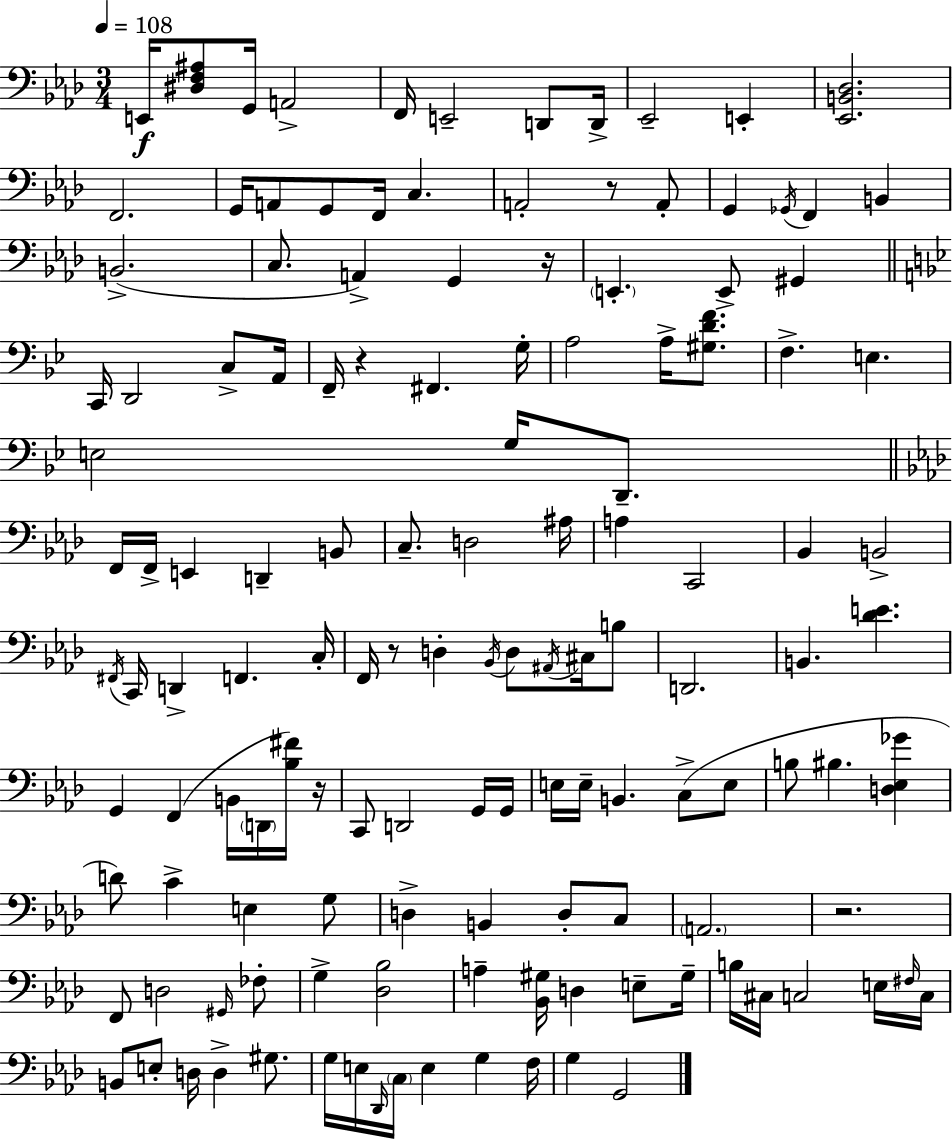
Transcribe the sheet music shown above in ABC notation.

X:1
T:
M:3/4
L:1/8
Q:1/4=108
K:Ab clef=bass
!f!=E,,/2 [^D,F,^A,] G,,/2 !accent!=A,,4 | F,,/2 !tenuto!=E,,4 =D,, !accent!=D,,/2 | !tenuto!E,,4 .=E,,2 | [E,,=B,,D,]6 |
F,,6 | G,,/2 =A,, G,, F,,/2 C,3 | .=A,,4 z .=A,, | G,,2 {/_G,,/2} F,,2 =B,,2 |
(!accent!=B,,6 | C,3/2 !accent!=A,,2) G,,2 z/2 | .=E,,3 !accent!=E,, ^G,,2 ||
K:Bb clef=bass
C,,/2 D,,4 !accent!C, A,,/2 | !tenuto!F,,/2 z2 ^F,,3 .G,/2 | A,4 !accent!A,/2 [^G,DF]3/2 | !accent!F,3 =E,3 |
=E,4 G,/2 !tenuto!D,,3/2 ||
K:Ab clef=bass
F,,/2 !accent!F,,/2 =E,,2 !tenuto!=D,,2 =B,, | !tenuto!C,3/2 =D,4 ^A,/2 | =A,2 C,,4 | B,,2 !accent!=B,,4 |
{/^F,,/2} C,,/2 !accent!=D,,2 =F,,3 .C,/2 | F,,/2 z .=D,2 {/B,,/2} =D, {/^A,,/2} ^C,/2 =B, | =D,,6 | =B,,3 [D=E]3 |
G,,2 (F,,2 =B,,/2 =D,,/2 [_B,^F]/2) z/2 | C,, =D,,4 G,,/2 G,,/2 | =E,/2 !tenuto!=E,/2 =B,,3 (!accent!C, =E, | =B, ^B,3 [=D,E,_G]2 |
=D) !accent!C2 =E,2 G, | !accent!=D,2 =B,,2 .=D, C, | =A,,6 | z6 |
F,, =D,4 {^G,,/2} ._F, | !accent!G,2 [D,B,]4 | !tenuto!=A,2 [B,,^G,]/2 =D,2 !tenuto!=E, !tenuto!^G,/2 | =B,/2 ^C,/2 =C,4 =E,/2 {^F,/2} =C,/2 |
=B,, .=E, =D,/2 !accent!=D,2 ^G,3/2 | G,/2 =E,/2 {D,,/2} C,/2 =E,2 G,2 F,/2 | G,2 G,,4 |]